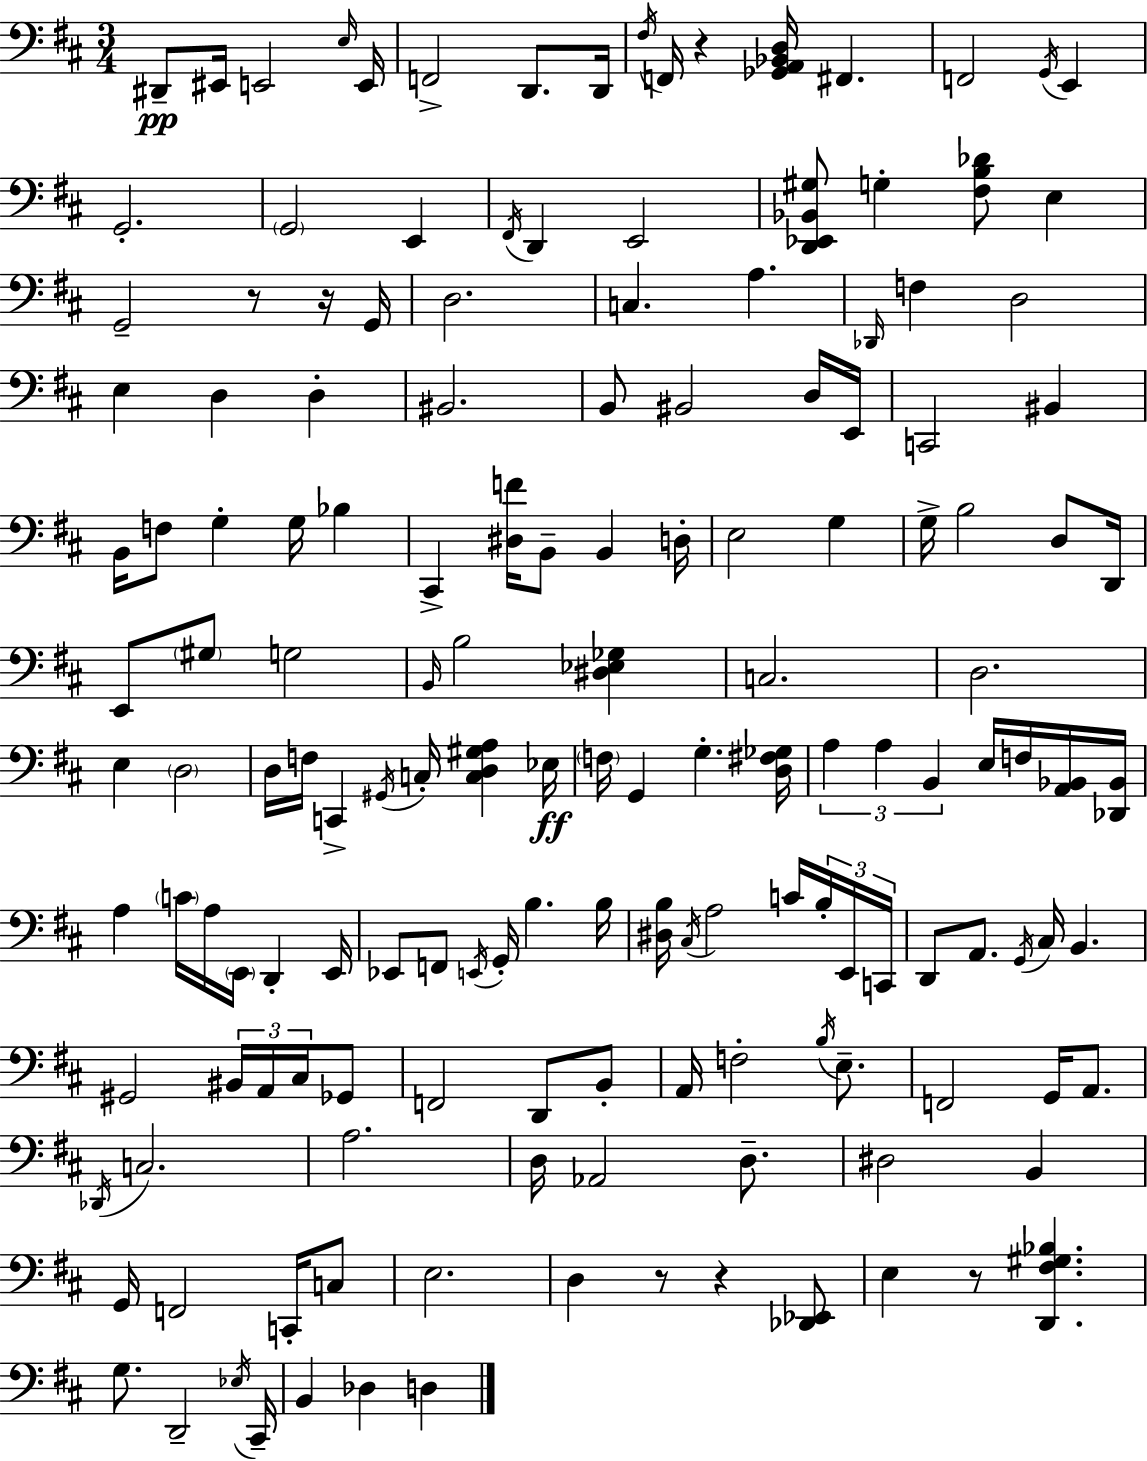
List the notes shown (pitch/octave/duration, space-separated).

D#2/e E#2/s E2/h {E3/s} E2/s F2/h D2/e. D2/s {F#3/s} F2/s R/q [Gb2,A2,Bb2,D3]/s F#2/q. F2/h {G2/s} E2/q G2/h. G2/h E2/q {F#2/s} D2/q E2/h [D2,Eb2,Bb2,G#3]/e G3/q [F#3,B3,Db4]/e E3/q G2/h R/e R/s G2/s D3/h. C3/q. A3/q. {Db2/s} F3/q D3/h E3/q D3/q D3/q B#2/h. B2/e B#2/h D3/s E2/s C2/h B#2/q B2/s F3/e G3/q G3/s Bb3/q C#2/q [D#3,F4]/s B2/e B2/q D3/s E3/h G3/q G3/s B3/h D3/e D2/s E2/e G#3/e G3/h {B2/s} B3/h [D#3,Eb3,Gb3]/q C3/h. D3/h. E3/q D3/h D3/s F3/s C2/q {G#2/s} C3/s [C3,D3,G#3,A3]/q Eb3/s F3/s G2/q G3/q. [D3,F#3,Gb3]/s 3(A3/q A3/q B2/q) E3/s F3/s [A2,Bb2]/s [Db2,Bb2]/s A3/q C4/s A3/s E2/s D2/q E2/s Eb2/e F2/e {E2/s} G2/s B3/q. B3/s [D#3,B3]/s {C#3/s} A3/h C4/s 3(B3/s E2/s C2/s) D2/e A2/e. {G2/s} C#3/s B2/q. G#2/h 3(B#2/s A2/s C#3/s) Gb2/e F2/h D2/e B2/e A2/s F3/h {B3/s} E3/e. F2/h G2/s A2/e. {Db2/s} C3/h. A3/h. D3/s Ab2/h D3/e. D#3/h B2/q G2/s F2/h C2/s C3/e E3/h. D3/q R/e R/q [Db2,Eb2]/e E3/q R/e [D2,F#3,G#3,Bb3]/q. G3/e. D2/h {Eb3/s} C#2/s B2/q Db3/q D3/q